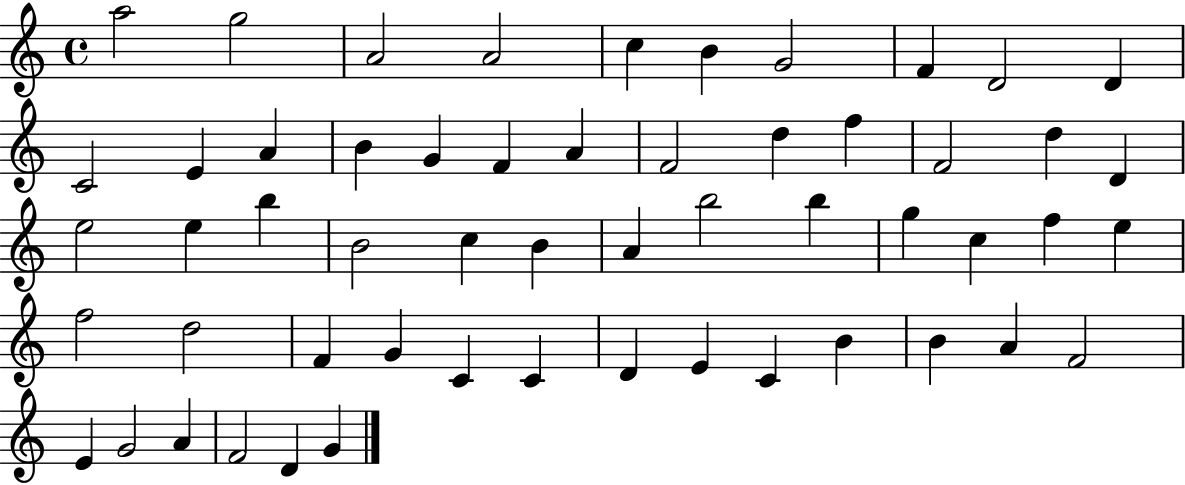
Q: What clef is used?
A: treble